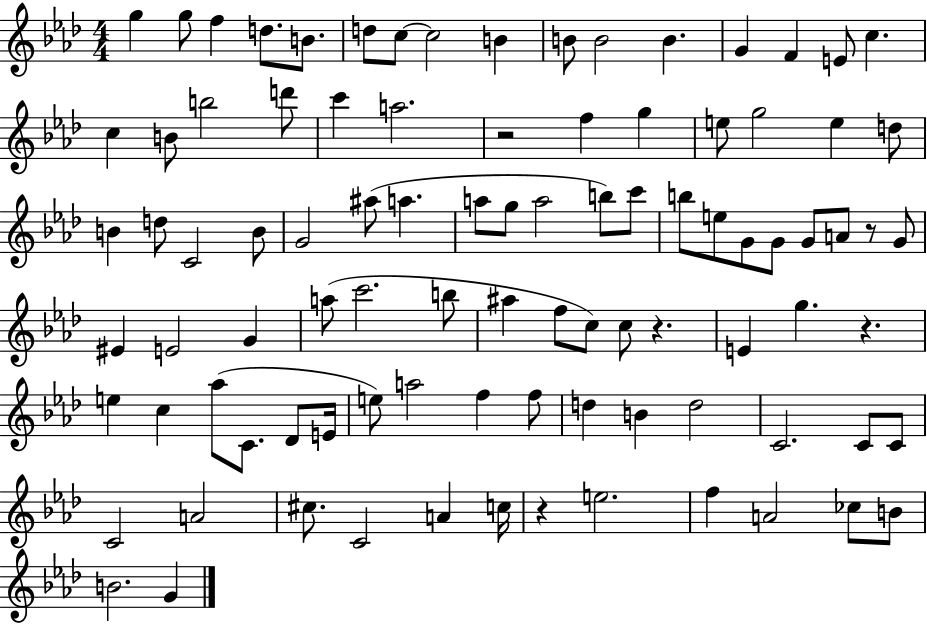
{
  \clef treble
  \numericTimeSignature
  \time 4/4
  \key aes \major
  g''4 g''8 f''4 d''8. b'8. | d''8 c''8~ c''2 b'4 | b'8 b'2 b'4. | g'4 f'4 e'8 c''4. | \break c''4 b'8 b''2 d'''8 | c'''4 a''2. | r2 f''4 g''4 | e''8 g''2 e''4 d''8 | \break b'4 d''8 c'2 b'8 | g'2 ais''8( a''4. | a''8 g''8 a''2 b''8) c'''8 | b''8 e''8 g'8 g'8 g'8 a'8 r8 g'8 | \break eis'4 e'2 g'4 | a''8( c'''2. b''8 | ais''4 f''8 c''8) c''8 r4. | e'4 g''4. r4. | \break e''4 c''4 aes''8( c'8. des'8 e'16 | e''8) a''2 f''4 f''8 | d''4 b'4 d''2 | c'2. c'8 c'8 | \break c'2 a'2 | cis''8. c'2 a'4 c''16 | r4 e''2. | f''4 a'2 ces''8 b'8 | \break b'2. g'4 | \bar "|."
}